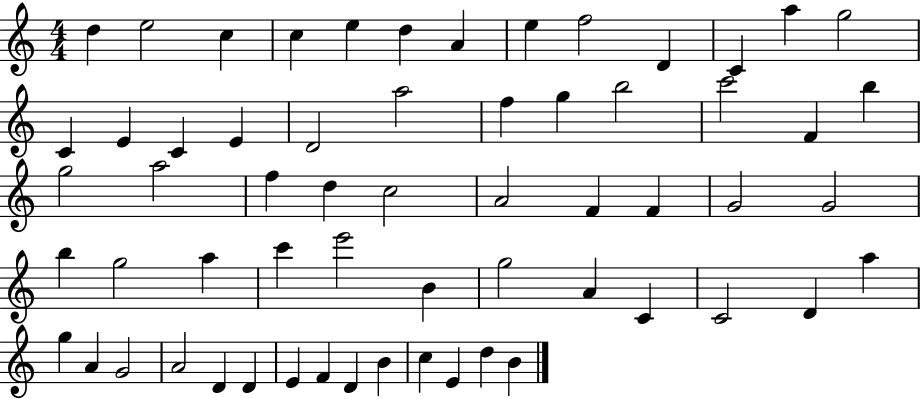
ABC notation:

X:1
T:
M:4/4
L:1/8
K:C
d2 e4 c2 | c2 e2 d2 A2 | e2 f4 D2 | C2 a2 g4 |
C2 E2 C2 E2 | D4 a4 | f2 g2 b4 | c'4 F2 b2 |
g4 a4 | f2 d2 c4 | A4 F2 F2 | G4 G4 |
b2 g4 a2 | c'2 e'4 B2 | g4 A2 C2 | C4 D2 a2 |
g2 A2 G4 | A4 D2 D2 | E2 F2 D2 B2 | c2 E2 d2 B2 |]